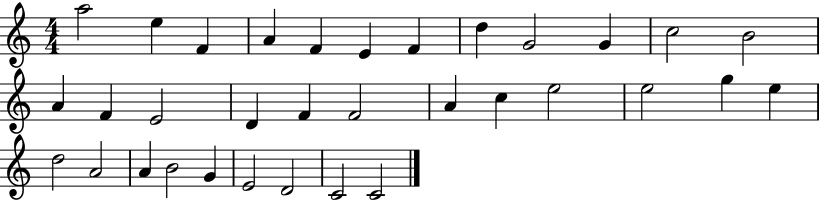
A5/h E5/q F4/q A4/q F4/q E4/q F4/q D5/q G4/h G4/q C5/h B4/h A4/q F4/q E4/h D4/q F4/q F4/h A4/q C5/q E5/h E5/h G5/q E5/q D5/h A4/h A4/q B4/h G4/q E4/h D4/h C4/h C4/h